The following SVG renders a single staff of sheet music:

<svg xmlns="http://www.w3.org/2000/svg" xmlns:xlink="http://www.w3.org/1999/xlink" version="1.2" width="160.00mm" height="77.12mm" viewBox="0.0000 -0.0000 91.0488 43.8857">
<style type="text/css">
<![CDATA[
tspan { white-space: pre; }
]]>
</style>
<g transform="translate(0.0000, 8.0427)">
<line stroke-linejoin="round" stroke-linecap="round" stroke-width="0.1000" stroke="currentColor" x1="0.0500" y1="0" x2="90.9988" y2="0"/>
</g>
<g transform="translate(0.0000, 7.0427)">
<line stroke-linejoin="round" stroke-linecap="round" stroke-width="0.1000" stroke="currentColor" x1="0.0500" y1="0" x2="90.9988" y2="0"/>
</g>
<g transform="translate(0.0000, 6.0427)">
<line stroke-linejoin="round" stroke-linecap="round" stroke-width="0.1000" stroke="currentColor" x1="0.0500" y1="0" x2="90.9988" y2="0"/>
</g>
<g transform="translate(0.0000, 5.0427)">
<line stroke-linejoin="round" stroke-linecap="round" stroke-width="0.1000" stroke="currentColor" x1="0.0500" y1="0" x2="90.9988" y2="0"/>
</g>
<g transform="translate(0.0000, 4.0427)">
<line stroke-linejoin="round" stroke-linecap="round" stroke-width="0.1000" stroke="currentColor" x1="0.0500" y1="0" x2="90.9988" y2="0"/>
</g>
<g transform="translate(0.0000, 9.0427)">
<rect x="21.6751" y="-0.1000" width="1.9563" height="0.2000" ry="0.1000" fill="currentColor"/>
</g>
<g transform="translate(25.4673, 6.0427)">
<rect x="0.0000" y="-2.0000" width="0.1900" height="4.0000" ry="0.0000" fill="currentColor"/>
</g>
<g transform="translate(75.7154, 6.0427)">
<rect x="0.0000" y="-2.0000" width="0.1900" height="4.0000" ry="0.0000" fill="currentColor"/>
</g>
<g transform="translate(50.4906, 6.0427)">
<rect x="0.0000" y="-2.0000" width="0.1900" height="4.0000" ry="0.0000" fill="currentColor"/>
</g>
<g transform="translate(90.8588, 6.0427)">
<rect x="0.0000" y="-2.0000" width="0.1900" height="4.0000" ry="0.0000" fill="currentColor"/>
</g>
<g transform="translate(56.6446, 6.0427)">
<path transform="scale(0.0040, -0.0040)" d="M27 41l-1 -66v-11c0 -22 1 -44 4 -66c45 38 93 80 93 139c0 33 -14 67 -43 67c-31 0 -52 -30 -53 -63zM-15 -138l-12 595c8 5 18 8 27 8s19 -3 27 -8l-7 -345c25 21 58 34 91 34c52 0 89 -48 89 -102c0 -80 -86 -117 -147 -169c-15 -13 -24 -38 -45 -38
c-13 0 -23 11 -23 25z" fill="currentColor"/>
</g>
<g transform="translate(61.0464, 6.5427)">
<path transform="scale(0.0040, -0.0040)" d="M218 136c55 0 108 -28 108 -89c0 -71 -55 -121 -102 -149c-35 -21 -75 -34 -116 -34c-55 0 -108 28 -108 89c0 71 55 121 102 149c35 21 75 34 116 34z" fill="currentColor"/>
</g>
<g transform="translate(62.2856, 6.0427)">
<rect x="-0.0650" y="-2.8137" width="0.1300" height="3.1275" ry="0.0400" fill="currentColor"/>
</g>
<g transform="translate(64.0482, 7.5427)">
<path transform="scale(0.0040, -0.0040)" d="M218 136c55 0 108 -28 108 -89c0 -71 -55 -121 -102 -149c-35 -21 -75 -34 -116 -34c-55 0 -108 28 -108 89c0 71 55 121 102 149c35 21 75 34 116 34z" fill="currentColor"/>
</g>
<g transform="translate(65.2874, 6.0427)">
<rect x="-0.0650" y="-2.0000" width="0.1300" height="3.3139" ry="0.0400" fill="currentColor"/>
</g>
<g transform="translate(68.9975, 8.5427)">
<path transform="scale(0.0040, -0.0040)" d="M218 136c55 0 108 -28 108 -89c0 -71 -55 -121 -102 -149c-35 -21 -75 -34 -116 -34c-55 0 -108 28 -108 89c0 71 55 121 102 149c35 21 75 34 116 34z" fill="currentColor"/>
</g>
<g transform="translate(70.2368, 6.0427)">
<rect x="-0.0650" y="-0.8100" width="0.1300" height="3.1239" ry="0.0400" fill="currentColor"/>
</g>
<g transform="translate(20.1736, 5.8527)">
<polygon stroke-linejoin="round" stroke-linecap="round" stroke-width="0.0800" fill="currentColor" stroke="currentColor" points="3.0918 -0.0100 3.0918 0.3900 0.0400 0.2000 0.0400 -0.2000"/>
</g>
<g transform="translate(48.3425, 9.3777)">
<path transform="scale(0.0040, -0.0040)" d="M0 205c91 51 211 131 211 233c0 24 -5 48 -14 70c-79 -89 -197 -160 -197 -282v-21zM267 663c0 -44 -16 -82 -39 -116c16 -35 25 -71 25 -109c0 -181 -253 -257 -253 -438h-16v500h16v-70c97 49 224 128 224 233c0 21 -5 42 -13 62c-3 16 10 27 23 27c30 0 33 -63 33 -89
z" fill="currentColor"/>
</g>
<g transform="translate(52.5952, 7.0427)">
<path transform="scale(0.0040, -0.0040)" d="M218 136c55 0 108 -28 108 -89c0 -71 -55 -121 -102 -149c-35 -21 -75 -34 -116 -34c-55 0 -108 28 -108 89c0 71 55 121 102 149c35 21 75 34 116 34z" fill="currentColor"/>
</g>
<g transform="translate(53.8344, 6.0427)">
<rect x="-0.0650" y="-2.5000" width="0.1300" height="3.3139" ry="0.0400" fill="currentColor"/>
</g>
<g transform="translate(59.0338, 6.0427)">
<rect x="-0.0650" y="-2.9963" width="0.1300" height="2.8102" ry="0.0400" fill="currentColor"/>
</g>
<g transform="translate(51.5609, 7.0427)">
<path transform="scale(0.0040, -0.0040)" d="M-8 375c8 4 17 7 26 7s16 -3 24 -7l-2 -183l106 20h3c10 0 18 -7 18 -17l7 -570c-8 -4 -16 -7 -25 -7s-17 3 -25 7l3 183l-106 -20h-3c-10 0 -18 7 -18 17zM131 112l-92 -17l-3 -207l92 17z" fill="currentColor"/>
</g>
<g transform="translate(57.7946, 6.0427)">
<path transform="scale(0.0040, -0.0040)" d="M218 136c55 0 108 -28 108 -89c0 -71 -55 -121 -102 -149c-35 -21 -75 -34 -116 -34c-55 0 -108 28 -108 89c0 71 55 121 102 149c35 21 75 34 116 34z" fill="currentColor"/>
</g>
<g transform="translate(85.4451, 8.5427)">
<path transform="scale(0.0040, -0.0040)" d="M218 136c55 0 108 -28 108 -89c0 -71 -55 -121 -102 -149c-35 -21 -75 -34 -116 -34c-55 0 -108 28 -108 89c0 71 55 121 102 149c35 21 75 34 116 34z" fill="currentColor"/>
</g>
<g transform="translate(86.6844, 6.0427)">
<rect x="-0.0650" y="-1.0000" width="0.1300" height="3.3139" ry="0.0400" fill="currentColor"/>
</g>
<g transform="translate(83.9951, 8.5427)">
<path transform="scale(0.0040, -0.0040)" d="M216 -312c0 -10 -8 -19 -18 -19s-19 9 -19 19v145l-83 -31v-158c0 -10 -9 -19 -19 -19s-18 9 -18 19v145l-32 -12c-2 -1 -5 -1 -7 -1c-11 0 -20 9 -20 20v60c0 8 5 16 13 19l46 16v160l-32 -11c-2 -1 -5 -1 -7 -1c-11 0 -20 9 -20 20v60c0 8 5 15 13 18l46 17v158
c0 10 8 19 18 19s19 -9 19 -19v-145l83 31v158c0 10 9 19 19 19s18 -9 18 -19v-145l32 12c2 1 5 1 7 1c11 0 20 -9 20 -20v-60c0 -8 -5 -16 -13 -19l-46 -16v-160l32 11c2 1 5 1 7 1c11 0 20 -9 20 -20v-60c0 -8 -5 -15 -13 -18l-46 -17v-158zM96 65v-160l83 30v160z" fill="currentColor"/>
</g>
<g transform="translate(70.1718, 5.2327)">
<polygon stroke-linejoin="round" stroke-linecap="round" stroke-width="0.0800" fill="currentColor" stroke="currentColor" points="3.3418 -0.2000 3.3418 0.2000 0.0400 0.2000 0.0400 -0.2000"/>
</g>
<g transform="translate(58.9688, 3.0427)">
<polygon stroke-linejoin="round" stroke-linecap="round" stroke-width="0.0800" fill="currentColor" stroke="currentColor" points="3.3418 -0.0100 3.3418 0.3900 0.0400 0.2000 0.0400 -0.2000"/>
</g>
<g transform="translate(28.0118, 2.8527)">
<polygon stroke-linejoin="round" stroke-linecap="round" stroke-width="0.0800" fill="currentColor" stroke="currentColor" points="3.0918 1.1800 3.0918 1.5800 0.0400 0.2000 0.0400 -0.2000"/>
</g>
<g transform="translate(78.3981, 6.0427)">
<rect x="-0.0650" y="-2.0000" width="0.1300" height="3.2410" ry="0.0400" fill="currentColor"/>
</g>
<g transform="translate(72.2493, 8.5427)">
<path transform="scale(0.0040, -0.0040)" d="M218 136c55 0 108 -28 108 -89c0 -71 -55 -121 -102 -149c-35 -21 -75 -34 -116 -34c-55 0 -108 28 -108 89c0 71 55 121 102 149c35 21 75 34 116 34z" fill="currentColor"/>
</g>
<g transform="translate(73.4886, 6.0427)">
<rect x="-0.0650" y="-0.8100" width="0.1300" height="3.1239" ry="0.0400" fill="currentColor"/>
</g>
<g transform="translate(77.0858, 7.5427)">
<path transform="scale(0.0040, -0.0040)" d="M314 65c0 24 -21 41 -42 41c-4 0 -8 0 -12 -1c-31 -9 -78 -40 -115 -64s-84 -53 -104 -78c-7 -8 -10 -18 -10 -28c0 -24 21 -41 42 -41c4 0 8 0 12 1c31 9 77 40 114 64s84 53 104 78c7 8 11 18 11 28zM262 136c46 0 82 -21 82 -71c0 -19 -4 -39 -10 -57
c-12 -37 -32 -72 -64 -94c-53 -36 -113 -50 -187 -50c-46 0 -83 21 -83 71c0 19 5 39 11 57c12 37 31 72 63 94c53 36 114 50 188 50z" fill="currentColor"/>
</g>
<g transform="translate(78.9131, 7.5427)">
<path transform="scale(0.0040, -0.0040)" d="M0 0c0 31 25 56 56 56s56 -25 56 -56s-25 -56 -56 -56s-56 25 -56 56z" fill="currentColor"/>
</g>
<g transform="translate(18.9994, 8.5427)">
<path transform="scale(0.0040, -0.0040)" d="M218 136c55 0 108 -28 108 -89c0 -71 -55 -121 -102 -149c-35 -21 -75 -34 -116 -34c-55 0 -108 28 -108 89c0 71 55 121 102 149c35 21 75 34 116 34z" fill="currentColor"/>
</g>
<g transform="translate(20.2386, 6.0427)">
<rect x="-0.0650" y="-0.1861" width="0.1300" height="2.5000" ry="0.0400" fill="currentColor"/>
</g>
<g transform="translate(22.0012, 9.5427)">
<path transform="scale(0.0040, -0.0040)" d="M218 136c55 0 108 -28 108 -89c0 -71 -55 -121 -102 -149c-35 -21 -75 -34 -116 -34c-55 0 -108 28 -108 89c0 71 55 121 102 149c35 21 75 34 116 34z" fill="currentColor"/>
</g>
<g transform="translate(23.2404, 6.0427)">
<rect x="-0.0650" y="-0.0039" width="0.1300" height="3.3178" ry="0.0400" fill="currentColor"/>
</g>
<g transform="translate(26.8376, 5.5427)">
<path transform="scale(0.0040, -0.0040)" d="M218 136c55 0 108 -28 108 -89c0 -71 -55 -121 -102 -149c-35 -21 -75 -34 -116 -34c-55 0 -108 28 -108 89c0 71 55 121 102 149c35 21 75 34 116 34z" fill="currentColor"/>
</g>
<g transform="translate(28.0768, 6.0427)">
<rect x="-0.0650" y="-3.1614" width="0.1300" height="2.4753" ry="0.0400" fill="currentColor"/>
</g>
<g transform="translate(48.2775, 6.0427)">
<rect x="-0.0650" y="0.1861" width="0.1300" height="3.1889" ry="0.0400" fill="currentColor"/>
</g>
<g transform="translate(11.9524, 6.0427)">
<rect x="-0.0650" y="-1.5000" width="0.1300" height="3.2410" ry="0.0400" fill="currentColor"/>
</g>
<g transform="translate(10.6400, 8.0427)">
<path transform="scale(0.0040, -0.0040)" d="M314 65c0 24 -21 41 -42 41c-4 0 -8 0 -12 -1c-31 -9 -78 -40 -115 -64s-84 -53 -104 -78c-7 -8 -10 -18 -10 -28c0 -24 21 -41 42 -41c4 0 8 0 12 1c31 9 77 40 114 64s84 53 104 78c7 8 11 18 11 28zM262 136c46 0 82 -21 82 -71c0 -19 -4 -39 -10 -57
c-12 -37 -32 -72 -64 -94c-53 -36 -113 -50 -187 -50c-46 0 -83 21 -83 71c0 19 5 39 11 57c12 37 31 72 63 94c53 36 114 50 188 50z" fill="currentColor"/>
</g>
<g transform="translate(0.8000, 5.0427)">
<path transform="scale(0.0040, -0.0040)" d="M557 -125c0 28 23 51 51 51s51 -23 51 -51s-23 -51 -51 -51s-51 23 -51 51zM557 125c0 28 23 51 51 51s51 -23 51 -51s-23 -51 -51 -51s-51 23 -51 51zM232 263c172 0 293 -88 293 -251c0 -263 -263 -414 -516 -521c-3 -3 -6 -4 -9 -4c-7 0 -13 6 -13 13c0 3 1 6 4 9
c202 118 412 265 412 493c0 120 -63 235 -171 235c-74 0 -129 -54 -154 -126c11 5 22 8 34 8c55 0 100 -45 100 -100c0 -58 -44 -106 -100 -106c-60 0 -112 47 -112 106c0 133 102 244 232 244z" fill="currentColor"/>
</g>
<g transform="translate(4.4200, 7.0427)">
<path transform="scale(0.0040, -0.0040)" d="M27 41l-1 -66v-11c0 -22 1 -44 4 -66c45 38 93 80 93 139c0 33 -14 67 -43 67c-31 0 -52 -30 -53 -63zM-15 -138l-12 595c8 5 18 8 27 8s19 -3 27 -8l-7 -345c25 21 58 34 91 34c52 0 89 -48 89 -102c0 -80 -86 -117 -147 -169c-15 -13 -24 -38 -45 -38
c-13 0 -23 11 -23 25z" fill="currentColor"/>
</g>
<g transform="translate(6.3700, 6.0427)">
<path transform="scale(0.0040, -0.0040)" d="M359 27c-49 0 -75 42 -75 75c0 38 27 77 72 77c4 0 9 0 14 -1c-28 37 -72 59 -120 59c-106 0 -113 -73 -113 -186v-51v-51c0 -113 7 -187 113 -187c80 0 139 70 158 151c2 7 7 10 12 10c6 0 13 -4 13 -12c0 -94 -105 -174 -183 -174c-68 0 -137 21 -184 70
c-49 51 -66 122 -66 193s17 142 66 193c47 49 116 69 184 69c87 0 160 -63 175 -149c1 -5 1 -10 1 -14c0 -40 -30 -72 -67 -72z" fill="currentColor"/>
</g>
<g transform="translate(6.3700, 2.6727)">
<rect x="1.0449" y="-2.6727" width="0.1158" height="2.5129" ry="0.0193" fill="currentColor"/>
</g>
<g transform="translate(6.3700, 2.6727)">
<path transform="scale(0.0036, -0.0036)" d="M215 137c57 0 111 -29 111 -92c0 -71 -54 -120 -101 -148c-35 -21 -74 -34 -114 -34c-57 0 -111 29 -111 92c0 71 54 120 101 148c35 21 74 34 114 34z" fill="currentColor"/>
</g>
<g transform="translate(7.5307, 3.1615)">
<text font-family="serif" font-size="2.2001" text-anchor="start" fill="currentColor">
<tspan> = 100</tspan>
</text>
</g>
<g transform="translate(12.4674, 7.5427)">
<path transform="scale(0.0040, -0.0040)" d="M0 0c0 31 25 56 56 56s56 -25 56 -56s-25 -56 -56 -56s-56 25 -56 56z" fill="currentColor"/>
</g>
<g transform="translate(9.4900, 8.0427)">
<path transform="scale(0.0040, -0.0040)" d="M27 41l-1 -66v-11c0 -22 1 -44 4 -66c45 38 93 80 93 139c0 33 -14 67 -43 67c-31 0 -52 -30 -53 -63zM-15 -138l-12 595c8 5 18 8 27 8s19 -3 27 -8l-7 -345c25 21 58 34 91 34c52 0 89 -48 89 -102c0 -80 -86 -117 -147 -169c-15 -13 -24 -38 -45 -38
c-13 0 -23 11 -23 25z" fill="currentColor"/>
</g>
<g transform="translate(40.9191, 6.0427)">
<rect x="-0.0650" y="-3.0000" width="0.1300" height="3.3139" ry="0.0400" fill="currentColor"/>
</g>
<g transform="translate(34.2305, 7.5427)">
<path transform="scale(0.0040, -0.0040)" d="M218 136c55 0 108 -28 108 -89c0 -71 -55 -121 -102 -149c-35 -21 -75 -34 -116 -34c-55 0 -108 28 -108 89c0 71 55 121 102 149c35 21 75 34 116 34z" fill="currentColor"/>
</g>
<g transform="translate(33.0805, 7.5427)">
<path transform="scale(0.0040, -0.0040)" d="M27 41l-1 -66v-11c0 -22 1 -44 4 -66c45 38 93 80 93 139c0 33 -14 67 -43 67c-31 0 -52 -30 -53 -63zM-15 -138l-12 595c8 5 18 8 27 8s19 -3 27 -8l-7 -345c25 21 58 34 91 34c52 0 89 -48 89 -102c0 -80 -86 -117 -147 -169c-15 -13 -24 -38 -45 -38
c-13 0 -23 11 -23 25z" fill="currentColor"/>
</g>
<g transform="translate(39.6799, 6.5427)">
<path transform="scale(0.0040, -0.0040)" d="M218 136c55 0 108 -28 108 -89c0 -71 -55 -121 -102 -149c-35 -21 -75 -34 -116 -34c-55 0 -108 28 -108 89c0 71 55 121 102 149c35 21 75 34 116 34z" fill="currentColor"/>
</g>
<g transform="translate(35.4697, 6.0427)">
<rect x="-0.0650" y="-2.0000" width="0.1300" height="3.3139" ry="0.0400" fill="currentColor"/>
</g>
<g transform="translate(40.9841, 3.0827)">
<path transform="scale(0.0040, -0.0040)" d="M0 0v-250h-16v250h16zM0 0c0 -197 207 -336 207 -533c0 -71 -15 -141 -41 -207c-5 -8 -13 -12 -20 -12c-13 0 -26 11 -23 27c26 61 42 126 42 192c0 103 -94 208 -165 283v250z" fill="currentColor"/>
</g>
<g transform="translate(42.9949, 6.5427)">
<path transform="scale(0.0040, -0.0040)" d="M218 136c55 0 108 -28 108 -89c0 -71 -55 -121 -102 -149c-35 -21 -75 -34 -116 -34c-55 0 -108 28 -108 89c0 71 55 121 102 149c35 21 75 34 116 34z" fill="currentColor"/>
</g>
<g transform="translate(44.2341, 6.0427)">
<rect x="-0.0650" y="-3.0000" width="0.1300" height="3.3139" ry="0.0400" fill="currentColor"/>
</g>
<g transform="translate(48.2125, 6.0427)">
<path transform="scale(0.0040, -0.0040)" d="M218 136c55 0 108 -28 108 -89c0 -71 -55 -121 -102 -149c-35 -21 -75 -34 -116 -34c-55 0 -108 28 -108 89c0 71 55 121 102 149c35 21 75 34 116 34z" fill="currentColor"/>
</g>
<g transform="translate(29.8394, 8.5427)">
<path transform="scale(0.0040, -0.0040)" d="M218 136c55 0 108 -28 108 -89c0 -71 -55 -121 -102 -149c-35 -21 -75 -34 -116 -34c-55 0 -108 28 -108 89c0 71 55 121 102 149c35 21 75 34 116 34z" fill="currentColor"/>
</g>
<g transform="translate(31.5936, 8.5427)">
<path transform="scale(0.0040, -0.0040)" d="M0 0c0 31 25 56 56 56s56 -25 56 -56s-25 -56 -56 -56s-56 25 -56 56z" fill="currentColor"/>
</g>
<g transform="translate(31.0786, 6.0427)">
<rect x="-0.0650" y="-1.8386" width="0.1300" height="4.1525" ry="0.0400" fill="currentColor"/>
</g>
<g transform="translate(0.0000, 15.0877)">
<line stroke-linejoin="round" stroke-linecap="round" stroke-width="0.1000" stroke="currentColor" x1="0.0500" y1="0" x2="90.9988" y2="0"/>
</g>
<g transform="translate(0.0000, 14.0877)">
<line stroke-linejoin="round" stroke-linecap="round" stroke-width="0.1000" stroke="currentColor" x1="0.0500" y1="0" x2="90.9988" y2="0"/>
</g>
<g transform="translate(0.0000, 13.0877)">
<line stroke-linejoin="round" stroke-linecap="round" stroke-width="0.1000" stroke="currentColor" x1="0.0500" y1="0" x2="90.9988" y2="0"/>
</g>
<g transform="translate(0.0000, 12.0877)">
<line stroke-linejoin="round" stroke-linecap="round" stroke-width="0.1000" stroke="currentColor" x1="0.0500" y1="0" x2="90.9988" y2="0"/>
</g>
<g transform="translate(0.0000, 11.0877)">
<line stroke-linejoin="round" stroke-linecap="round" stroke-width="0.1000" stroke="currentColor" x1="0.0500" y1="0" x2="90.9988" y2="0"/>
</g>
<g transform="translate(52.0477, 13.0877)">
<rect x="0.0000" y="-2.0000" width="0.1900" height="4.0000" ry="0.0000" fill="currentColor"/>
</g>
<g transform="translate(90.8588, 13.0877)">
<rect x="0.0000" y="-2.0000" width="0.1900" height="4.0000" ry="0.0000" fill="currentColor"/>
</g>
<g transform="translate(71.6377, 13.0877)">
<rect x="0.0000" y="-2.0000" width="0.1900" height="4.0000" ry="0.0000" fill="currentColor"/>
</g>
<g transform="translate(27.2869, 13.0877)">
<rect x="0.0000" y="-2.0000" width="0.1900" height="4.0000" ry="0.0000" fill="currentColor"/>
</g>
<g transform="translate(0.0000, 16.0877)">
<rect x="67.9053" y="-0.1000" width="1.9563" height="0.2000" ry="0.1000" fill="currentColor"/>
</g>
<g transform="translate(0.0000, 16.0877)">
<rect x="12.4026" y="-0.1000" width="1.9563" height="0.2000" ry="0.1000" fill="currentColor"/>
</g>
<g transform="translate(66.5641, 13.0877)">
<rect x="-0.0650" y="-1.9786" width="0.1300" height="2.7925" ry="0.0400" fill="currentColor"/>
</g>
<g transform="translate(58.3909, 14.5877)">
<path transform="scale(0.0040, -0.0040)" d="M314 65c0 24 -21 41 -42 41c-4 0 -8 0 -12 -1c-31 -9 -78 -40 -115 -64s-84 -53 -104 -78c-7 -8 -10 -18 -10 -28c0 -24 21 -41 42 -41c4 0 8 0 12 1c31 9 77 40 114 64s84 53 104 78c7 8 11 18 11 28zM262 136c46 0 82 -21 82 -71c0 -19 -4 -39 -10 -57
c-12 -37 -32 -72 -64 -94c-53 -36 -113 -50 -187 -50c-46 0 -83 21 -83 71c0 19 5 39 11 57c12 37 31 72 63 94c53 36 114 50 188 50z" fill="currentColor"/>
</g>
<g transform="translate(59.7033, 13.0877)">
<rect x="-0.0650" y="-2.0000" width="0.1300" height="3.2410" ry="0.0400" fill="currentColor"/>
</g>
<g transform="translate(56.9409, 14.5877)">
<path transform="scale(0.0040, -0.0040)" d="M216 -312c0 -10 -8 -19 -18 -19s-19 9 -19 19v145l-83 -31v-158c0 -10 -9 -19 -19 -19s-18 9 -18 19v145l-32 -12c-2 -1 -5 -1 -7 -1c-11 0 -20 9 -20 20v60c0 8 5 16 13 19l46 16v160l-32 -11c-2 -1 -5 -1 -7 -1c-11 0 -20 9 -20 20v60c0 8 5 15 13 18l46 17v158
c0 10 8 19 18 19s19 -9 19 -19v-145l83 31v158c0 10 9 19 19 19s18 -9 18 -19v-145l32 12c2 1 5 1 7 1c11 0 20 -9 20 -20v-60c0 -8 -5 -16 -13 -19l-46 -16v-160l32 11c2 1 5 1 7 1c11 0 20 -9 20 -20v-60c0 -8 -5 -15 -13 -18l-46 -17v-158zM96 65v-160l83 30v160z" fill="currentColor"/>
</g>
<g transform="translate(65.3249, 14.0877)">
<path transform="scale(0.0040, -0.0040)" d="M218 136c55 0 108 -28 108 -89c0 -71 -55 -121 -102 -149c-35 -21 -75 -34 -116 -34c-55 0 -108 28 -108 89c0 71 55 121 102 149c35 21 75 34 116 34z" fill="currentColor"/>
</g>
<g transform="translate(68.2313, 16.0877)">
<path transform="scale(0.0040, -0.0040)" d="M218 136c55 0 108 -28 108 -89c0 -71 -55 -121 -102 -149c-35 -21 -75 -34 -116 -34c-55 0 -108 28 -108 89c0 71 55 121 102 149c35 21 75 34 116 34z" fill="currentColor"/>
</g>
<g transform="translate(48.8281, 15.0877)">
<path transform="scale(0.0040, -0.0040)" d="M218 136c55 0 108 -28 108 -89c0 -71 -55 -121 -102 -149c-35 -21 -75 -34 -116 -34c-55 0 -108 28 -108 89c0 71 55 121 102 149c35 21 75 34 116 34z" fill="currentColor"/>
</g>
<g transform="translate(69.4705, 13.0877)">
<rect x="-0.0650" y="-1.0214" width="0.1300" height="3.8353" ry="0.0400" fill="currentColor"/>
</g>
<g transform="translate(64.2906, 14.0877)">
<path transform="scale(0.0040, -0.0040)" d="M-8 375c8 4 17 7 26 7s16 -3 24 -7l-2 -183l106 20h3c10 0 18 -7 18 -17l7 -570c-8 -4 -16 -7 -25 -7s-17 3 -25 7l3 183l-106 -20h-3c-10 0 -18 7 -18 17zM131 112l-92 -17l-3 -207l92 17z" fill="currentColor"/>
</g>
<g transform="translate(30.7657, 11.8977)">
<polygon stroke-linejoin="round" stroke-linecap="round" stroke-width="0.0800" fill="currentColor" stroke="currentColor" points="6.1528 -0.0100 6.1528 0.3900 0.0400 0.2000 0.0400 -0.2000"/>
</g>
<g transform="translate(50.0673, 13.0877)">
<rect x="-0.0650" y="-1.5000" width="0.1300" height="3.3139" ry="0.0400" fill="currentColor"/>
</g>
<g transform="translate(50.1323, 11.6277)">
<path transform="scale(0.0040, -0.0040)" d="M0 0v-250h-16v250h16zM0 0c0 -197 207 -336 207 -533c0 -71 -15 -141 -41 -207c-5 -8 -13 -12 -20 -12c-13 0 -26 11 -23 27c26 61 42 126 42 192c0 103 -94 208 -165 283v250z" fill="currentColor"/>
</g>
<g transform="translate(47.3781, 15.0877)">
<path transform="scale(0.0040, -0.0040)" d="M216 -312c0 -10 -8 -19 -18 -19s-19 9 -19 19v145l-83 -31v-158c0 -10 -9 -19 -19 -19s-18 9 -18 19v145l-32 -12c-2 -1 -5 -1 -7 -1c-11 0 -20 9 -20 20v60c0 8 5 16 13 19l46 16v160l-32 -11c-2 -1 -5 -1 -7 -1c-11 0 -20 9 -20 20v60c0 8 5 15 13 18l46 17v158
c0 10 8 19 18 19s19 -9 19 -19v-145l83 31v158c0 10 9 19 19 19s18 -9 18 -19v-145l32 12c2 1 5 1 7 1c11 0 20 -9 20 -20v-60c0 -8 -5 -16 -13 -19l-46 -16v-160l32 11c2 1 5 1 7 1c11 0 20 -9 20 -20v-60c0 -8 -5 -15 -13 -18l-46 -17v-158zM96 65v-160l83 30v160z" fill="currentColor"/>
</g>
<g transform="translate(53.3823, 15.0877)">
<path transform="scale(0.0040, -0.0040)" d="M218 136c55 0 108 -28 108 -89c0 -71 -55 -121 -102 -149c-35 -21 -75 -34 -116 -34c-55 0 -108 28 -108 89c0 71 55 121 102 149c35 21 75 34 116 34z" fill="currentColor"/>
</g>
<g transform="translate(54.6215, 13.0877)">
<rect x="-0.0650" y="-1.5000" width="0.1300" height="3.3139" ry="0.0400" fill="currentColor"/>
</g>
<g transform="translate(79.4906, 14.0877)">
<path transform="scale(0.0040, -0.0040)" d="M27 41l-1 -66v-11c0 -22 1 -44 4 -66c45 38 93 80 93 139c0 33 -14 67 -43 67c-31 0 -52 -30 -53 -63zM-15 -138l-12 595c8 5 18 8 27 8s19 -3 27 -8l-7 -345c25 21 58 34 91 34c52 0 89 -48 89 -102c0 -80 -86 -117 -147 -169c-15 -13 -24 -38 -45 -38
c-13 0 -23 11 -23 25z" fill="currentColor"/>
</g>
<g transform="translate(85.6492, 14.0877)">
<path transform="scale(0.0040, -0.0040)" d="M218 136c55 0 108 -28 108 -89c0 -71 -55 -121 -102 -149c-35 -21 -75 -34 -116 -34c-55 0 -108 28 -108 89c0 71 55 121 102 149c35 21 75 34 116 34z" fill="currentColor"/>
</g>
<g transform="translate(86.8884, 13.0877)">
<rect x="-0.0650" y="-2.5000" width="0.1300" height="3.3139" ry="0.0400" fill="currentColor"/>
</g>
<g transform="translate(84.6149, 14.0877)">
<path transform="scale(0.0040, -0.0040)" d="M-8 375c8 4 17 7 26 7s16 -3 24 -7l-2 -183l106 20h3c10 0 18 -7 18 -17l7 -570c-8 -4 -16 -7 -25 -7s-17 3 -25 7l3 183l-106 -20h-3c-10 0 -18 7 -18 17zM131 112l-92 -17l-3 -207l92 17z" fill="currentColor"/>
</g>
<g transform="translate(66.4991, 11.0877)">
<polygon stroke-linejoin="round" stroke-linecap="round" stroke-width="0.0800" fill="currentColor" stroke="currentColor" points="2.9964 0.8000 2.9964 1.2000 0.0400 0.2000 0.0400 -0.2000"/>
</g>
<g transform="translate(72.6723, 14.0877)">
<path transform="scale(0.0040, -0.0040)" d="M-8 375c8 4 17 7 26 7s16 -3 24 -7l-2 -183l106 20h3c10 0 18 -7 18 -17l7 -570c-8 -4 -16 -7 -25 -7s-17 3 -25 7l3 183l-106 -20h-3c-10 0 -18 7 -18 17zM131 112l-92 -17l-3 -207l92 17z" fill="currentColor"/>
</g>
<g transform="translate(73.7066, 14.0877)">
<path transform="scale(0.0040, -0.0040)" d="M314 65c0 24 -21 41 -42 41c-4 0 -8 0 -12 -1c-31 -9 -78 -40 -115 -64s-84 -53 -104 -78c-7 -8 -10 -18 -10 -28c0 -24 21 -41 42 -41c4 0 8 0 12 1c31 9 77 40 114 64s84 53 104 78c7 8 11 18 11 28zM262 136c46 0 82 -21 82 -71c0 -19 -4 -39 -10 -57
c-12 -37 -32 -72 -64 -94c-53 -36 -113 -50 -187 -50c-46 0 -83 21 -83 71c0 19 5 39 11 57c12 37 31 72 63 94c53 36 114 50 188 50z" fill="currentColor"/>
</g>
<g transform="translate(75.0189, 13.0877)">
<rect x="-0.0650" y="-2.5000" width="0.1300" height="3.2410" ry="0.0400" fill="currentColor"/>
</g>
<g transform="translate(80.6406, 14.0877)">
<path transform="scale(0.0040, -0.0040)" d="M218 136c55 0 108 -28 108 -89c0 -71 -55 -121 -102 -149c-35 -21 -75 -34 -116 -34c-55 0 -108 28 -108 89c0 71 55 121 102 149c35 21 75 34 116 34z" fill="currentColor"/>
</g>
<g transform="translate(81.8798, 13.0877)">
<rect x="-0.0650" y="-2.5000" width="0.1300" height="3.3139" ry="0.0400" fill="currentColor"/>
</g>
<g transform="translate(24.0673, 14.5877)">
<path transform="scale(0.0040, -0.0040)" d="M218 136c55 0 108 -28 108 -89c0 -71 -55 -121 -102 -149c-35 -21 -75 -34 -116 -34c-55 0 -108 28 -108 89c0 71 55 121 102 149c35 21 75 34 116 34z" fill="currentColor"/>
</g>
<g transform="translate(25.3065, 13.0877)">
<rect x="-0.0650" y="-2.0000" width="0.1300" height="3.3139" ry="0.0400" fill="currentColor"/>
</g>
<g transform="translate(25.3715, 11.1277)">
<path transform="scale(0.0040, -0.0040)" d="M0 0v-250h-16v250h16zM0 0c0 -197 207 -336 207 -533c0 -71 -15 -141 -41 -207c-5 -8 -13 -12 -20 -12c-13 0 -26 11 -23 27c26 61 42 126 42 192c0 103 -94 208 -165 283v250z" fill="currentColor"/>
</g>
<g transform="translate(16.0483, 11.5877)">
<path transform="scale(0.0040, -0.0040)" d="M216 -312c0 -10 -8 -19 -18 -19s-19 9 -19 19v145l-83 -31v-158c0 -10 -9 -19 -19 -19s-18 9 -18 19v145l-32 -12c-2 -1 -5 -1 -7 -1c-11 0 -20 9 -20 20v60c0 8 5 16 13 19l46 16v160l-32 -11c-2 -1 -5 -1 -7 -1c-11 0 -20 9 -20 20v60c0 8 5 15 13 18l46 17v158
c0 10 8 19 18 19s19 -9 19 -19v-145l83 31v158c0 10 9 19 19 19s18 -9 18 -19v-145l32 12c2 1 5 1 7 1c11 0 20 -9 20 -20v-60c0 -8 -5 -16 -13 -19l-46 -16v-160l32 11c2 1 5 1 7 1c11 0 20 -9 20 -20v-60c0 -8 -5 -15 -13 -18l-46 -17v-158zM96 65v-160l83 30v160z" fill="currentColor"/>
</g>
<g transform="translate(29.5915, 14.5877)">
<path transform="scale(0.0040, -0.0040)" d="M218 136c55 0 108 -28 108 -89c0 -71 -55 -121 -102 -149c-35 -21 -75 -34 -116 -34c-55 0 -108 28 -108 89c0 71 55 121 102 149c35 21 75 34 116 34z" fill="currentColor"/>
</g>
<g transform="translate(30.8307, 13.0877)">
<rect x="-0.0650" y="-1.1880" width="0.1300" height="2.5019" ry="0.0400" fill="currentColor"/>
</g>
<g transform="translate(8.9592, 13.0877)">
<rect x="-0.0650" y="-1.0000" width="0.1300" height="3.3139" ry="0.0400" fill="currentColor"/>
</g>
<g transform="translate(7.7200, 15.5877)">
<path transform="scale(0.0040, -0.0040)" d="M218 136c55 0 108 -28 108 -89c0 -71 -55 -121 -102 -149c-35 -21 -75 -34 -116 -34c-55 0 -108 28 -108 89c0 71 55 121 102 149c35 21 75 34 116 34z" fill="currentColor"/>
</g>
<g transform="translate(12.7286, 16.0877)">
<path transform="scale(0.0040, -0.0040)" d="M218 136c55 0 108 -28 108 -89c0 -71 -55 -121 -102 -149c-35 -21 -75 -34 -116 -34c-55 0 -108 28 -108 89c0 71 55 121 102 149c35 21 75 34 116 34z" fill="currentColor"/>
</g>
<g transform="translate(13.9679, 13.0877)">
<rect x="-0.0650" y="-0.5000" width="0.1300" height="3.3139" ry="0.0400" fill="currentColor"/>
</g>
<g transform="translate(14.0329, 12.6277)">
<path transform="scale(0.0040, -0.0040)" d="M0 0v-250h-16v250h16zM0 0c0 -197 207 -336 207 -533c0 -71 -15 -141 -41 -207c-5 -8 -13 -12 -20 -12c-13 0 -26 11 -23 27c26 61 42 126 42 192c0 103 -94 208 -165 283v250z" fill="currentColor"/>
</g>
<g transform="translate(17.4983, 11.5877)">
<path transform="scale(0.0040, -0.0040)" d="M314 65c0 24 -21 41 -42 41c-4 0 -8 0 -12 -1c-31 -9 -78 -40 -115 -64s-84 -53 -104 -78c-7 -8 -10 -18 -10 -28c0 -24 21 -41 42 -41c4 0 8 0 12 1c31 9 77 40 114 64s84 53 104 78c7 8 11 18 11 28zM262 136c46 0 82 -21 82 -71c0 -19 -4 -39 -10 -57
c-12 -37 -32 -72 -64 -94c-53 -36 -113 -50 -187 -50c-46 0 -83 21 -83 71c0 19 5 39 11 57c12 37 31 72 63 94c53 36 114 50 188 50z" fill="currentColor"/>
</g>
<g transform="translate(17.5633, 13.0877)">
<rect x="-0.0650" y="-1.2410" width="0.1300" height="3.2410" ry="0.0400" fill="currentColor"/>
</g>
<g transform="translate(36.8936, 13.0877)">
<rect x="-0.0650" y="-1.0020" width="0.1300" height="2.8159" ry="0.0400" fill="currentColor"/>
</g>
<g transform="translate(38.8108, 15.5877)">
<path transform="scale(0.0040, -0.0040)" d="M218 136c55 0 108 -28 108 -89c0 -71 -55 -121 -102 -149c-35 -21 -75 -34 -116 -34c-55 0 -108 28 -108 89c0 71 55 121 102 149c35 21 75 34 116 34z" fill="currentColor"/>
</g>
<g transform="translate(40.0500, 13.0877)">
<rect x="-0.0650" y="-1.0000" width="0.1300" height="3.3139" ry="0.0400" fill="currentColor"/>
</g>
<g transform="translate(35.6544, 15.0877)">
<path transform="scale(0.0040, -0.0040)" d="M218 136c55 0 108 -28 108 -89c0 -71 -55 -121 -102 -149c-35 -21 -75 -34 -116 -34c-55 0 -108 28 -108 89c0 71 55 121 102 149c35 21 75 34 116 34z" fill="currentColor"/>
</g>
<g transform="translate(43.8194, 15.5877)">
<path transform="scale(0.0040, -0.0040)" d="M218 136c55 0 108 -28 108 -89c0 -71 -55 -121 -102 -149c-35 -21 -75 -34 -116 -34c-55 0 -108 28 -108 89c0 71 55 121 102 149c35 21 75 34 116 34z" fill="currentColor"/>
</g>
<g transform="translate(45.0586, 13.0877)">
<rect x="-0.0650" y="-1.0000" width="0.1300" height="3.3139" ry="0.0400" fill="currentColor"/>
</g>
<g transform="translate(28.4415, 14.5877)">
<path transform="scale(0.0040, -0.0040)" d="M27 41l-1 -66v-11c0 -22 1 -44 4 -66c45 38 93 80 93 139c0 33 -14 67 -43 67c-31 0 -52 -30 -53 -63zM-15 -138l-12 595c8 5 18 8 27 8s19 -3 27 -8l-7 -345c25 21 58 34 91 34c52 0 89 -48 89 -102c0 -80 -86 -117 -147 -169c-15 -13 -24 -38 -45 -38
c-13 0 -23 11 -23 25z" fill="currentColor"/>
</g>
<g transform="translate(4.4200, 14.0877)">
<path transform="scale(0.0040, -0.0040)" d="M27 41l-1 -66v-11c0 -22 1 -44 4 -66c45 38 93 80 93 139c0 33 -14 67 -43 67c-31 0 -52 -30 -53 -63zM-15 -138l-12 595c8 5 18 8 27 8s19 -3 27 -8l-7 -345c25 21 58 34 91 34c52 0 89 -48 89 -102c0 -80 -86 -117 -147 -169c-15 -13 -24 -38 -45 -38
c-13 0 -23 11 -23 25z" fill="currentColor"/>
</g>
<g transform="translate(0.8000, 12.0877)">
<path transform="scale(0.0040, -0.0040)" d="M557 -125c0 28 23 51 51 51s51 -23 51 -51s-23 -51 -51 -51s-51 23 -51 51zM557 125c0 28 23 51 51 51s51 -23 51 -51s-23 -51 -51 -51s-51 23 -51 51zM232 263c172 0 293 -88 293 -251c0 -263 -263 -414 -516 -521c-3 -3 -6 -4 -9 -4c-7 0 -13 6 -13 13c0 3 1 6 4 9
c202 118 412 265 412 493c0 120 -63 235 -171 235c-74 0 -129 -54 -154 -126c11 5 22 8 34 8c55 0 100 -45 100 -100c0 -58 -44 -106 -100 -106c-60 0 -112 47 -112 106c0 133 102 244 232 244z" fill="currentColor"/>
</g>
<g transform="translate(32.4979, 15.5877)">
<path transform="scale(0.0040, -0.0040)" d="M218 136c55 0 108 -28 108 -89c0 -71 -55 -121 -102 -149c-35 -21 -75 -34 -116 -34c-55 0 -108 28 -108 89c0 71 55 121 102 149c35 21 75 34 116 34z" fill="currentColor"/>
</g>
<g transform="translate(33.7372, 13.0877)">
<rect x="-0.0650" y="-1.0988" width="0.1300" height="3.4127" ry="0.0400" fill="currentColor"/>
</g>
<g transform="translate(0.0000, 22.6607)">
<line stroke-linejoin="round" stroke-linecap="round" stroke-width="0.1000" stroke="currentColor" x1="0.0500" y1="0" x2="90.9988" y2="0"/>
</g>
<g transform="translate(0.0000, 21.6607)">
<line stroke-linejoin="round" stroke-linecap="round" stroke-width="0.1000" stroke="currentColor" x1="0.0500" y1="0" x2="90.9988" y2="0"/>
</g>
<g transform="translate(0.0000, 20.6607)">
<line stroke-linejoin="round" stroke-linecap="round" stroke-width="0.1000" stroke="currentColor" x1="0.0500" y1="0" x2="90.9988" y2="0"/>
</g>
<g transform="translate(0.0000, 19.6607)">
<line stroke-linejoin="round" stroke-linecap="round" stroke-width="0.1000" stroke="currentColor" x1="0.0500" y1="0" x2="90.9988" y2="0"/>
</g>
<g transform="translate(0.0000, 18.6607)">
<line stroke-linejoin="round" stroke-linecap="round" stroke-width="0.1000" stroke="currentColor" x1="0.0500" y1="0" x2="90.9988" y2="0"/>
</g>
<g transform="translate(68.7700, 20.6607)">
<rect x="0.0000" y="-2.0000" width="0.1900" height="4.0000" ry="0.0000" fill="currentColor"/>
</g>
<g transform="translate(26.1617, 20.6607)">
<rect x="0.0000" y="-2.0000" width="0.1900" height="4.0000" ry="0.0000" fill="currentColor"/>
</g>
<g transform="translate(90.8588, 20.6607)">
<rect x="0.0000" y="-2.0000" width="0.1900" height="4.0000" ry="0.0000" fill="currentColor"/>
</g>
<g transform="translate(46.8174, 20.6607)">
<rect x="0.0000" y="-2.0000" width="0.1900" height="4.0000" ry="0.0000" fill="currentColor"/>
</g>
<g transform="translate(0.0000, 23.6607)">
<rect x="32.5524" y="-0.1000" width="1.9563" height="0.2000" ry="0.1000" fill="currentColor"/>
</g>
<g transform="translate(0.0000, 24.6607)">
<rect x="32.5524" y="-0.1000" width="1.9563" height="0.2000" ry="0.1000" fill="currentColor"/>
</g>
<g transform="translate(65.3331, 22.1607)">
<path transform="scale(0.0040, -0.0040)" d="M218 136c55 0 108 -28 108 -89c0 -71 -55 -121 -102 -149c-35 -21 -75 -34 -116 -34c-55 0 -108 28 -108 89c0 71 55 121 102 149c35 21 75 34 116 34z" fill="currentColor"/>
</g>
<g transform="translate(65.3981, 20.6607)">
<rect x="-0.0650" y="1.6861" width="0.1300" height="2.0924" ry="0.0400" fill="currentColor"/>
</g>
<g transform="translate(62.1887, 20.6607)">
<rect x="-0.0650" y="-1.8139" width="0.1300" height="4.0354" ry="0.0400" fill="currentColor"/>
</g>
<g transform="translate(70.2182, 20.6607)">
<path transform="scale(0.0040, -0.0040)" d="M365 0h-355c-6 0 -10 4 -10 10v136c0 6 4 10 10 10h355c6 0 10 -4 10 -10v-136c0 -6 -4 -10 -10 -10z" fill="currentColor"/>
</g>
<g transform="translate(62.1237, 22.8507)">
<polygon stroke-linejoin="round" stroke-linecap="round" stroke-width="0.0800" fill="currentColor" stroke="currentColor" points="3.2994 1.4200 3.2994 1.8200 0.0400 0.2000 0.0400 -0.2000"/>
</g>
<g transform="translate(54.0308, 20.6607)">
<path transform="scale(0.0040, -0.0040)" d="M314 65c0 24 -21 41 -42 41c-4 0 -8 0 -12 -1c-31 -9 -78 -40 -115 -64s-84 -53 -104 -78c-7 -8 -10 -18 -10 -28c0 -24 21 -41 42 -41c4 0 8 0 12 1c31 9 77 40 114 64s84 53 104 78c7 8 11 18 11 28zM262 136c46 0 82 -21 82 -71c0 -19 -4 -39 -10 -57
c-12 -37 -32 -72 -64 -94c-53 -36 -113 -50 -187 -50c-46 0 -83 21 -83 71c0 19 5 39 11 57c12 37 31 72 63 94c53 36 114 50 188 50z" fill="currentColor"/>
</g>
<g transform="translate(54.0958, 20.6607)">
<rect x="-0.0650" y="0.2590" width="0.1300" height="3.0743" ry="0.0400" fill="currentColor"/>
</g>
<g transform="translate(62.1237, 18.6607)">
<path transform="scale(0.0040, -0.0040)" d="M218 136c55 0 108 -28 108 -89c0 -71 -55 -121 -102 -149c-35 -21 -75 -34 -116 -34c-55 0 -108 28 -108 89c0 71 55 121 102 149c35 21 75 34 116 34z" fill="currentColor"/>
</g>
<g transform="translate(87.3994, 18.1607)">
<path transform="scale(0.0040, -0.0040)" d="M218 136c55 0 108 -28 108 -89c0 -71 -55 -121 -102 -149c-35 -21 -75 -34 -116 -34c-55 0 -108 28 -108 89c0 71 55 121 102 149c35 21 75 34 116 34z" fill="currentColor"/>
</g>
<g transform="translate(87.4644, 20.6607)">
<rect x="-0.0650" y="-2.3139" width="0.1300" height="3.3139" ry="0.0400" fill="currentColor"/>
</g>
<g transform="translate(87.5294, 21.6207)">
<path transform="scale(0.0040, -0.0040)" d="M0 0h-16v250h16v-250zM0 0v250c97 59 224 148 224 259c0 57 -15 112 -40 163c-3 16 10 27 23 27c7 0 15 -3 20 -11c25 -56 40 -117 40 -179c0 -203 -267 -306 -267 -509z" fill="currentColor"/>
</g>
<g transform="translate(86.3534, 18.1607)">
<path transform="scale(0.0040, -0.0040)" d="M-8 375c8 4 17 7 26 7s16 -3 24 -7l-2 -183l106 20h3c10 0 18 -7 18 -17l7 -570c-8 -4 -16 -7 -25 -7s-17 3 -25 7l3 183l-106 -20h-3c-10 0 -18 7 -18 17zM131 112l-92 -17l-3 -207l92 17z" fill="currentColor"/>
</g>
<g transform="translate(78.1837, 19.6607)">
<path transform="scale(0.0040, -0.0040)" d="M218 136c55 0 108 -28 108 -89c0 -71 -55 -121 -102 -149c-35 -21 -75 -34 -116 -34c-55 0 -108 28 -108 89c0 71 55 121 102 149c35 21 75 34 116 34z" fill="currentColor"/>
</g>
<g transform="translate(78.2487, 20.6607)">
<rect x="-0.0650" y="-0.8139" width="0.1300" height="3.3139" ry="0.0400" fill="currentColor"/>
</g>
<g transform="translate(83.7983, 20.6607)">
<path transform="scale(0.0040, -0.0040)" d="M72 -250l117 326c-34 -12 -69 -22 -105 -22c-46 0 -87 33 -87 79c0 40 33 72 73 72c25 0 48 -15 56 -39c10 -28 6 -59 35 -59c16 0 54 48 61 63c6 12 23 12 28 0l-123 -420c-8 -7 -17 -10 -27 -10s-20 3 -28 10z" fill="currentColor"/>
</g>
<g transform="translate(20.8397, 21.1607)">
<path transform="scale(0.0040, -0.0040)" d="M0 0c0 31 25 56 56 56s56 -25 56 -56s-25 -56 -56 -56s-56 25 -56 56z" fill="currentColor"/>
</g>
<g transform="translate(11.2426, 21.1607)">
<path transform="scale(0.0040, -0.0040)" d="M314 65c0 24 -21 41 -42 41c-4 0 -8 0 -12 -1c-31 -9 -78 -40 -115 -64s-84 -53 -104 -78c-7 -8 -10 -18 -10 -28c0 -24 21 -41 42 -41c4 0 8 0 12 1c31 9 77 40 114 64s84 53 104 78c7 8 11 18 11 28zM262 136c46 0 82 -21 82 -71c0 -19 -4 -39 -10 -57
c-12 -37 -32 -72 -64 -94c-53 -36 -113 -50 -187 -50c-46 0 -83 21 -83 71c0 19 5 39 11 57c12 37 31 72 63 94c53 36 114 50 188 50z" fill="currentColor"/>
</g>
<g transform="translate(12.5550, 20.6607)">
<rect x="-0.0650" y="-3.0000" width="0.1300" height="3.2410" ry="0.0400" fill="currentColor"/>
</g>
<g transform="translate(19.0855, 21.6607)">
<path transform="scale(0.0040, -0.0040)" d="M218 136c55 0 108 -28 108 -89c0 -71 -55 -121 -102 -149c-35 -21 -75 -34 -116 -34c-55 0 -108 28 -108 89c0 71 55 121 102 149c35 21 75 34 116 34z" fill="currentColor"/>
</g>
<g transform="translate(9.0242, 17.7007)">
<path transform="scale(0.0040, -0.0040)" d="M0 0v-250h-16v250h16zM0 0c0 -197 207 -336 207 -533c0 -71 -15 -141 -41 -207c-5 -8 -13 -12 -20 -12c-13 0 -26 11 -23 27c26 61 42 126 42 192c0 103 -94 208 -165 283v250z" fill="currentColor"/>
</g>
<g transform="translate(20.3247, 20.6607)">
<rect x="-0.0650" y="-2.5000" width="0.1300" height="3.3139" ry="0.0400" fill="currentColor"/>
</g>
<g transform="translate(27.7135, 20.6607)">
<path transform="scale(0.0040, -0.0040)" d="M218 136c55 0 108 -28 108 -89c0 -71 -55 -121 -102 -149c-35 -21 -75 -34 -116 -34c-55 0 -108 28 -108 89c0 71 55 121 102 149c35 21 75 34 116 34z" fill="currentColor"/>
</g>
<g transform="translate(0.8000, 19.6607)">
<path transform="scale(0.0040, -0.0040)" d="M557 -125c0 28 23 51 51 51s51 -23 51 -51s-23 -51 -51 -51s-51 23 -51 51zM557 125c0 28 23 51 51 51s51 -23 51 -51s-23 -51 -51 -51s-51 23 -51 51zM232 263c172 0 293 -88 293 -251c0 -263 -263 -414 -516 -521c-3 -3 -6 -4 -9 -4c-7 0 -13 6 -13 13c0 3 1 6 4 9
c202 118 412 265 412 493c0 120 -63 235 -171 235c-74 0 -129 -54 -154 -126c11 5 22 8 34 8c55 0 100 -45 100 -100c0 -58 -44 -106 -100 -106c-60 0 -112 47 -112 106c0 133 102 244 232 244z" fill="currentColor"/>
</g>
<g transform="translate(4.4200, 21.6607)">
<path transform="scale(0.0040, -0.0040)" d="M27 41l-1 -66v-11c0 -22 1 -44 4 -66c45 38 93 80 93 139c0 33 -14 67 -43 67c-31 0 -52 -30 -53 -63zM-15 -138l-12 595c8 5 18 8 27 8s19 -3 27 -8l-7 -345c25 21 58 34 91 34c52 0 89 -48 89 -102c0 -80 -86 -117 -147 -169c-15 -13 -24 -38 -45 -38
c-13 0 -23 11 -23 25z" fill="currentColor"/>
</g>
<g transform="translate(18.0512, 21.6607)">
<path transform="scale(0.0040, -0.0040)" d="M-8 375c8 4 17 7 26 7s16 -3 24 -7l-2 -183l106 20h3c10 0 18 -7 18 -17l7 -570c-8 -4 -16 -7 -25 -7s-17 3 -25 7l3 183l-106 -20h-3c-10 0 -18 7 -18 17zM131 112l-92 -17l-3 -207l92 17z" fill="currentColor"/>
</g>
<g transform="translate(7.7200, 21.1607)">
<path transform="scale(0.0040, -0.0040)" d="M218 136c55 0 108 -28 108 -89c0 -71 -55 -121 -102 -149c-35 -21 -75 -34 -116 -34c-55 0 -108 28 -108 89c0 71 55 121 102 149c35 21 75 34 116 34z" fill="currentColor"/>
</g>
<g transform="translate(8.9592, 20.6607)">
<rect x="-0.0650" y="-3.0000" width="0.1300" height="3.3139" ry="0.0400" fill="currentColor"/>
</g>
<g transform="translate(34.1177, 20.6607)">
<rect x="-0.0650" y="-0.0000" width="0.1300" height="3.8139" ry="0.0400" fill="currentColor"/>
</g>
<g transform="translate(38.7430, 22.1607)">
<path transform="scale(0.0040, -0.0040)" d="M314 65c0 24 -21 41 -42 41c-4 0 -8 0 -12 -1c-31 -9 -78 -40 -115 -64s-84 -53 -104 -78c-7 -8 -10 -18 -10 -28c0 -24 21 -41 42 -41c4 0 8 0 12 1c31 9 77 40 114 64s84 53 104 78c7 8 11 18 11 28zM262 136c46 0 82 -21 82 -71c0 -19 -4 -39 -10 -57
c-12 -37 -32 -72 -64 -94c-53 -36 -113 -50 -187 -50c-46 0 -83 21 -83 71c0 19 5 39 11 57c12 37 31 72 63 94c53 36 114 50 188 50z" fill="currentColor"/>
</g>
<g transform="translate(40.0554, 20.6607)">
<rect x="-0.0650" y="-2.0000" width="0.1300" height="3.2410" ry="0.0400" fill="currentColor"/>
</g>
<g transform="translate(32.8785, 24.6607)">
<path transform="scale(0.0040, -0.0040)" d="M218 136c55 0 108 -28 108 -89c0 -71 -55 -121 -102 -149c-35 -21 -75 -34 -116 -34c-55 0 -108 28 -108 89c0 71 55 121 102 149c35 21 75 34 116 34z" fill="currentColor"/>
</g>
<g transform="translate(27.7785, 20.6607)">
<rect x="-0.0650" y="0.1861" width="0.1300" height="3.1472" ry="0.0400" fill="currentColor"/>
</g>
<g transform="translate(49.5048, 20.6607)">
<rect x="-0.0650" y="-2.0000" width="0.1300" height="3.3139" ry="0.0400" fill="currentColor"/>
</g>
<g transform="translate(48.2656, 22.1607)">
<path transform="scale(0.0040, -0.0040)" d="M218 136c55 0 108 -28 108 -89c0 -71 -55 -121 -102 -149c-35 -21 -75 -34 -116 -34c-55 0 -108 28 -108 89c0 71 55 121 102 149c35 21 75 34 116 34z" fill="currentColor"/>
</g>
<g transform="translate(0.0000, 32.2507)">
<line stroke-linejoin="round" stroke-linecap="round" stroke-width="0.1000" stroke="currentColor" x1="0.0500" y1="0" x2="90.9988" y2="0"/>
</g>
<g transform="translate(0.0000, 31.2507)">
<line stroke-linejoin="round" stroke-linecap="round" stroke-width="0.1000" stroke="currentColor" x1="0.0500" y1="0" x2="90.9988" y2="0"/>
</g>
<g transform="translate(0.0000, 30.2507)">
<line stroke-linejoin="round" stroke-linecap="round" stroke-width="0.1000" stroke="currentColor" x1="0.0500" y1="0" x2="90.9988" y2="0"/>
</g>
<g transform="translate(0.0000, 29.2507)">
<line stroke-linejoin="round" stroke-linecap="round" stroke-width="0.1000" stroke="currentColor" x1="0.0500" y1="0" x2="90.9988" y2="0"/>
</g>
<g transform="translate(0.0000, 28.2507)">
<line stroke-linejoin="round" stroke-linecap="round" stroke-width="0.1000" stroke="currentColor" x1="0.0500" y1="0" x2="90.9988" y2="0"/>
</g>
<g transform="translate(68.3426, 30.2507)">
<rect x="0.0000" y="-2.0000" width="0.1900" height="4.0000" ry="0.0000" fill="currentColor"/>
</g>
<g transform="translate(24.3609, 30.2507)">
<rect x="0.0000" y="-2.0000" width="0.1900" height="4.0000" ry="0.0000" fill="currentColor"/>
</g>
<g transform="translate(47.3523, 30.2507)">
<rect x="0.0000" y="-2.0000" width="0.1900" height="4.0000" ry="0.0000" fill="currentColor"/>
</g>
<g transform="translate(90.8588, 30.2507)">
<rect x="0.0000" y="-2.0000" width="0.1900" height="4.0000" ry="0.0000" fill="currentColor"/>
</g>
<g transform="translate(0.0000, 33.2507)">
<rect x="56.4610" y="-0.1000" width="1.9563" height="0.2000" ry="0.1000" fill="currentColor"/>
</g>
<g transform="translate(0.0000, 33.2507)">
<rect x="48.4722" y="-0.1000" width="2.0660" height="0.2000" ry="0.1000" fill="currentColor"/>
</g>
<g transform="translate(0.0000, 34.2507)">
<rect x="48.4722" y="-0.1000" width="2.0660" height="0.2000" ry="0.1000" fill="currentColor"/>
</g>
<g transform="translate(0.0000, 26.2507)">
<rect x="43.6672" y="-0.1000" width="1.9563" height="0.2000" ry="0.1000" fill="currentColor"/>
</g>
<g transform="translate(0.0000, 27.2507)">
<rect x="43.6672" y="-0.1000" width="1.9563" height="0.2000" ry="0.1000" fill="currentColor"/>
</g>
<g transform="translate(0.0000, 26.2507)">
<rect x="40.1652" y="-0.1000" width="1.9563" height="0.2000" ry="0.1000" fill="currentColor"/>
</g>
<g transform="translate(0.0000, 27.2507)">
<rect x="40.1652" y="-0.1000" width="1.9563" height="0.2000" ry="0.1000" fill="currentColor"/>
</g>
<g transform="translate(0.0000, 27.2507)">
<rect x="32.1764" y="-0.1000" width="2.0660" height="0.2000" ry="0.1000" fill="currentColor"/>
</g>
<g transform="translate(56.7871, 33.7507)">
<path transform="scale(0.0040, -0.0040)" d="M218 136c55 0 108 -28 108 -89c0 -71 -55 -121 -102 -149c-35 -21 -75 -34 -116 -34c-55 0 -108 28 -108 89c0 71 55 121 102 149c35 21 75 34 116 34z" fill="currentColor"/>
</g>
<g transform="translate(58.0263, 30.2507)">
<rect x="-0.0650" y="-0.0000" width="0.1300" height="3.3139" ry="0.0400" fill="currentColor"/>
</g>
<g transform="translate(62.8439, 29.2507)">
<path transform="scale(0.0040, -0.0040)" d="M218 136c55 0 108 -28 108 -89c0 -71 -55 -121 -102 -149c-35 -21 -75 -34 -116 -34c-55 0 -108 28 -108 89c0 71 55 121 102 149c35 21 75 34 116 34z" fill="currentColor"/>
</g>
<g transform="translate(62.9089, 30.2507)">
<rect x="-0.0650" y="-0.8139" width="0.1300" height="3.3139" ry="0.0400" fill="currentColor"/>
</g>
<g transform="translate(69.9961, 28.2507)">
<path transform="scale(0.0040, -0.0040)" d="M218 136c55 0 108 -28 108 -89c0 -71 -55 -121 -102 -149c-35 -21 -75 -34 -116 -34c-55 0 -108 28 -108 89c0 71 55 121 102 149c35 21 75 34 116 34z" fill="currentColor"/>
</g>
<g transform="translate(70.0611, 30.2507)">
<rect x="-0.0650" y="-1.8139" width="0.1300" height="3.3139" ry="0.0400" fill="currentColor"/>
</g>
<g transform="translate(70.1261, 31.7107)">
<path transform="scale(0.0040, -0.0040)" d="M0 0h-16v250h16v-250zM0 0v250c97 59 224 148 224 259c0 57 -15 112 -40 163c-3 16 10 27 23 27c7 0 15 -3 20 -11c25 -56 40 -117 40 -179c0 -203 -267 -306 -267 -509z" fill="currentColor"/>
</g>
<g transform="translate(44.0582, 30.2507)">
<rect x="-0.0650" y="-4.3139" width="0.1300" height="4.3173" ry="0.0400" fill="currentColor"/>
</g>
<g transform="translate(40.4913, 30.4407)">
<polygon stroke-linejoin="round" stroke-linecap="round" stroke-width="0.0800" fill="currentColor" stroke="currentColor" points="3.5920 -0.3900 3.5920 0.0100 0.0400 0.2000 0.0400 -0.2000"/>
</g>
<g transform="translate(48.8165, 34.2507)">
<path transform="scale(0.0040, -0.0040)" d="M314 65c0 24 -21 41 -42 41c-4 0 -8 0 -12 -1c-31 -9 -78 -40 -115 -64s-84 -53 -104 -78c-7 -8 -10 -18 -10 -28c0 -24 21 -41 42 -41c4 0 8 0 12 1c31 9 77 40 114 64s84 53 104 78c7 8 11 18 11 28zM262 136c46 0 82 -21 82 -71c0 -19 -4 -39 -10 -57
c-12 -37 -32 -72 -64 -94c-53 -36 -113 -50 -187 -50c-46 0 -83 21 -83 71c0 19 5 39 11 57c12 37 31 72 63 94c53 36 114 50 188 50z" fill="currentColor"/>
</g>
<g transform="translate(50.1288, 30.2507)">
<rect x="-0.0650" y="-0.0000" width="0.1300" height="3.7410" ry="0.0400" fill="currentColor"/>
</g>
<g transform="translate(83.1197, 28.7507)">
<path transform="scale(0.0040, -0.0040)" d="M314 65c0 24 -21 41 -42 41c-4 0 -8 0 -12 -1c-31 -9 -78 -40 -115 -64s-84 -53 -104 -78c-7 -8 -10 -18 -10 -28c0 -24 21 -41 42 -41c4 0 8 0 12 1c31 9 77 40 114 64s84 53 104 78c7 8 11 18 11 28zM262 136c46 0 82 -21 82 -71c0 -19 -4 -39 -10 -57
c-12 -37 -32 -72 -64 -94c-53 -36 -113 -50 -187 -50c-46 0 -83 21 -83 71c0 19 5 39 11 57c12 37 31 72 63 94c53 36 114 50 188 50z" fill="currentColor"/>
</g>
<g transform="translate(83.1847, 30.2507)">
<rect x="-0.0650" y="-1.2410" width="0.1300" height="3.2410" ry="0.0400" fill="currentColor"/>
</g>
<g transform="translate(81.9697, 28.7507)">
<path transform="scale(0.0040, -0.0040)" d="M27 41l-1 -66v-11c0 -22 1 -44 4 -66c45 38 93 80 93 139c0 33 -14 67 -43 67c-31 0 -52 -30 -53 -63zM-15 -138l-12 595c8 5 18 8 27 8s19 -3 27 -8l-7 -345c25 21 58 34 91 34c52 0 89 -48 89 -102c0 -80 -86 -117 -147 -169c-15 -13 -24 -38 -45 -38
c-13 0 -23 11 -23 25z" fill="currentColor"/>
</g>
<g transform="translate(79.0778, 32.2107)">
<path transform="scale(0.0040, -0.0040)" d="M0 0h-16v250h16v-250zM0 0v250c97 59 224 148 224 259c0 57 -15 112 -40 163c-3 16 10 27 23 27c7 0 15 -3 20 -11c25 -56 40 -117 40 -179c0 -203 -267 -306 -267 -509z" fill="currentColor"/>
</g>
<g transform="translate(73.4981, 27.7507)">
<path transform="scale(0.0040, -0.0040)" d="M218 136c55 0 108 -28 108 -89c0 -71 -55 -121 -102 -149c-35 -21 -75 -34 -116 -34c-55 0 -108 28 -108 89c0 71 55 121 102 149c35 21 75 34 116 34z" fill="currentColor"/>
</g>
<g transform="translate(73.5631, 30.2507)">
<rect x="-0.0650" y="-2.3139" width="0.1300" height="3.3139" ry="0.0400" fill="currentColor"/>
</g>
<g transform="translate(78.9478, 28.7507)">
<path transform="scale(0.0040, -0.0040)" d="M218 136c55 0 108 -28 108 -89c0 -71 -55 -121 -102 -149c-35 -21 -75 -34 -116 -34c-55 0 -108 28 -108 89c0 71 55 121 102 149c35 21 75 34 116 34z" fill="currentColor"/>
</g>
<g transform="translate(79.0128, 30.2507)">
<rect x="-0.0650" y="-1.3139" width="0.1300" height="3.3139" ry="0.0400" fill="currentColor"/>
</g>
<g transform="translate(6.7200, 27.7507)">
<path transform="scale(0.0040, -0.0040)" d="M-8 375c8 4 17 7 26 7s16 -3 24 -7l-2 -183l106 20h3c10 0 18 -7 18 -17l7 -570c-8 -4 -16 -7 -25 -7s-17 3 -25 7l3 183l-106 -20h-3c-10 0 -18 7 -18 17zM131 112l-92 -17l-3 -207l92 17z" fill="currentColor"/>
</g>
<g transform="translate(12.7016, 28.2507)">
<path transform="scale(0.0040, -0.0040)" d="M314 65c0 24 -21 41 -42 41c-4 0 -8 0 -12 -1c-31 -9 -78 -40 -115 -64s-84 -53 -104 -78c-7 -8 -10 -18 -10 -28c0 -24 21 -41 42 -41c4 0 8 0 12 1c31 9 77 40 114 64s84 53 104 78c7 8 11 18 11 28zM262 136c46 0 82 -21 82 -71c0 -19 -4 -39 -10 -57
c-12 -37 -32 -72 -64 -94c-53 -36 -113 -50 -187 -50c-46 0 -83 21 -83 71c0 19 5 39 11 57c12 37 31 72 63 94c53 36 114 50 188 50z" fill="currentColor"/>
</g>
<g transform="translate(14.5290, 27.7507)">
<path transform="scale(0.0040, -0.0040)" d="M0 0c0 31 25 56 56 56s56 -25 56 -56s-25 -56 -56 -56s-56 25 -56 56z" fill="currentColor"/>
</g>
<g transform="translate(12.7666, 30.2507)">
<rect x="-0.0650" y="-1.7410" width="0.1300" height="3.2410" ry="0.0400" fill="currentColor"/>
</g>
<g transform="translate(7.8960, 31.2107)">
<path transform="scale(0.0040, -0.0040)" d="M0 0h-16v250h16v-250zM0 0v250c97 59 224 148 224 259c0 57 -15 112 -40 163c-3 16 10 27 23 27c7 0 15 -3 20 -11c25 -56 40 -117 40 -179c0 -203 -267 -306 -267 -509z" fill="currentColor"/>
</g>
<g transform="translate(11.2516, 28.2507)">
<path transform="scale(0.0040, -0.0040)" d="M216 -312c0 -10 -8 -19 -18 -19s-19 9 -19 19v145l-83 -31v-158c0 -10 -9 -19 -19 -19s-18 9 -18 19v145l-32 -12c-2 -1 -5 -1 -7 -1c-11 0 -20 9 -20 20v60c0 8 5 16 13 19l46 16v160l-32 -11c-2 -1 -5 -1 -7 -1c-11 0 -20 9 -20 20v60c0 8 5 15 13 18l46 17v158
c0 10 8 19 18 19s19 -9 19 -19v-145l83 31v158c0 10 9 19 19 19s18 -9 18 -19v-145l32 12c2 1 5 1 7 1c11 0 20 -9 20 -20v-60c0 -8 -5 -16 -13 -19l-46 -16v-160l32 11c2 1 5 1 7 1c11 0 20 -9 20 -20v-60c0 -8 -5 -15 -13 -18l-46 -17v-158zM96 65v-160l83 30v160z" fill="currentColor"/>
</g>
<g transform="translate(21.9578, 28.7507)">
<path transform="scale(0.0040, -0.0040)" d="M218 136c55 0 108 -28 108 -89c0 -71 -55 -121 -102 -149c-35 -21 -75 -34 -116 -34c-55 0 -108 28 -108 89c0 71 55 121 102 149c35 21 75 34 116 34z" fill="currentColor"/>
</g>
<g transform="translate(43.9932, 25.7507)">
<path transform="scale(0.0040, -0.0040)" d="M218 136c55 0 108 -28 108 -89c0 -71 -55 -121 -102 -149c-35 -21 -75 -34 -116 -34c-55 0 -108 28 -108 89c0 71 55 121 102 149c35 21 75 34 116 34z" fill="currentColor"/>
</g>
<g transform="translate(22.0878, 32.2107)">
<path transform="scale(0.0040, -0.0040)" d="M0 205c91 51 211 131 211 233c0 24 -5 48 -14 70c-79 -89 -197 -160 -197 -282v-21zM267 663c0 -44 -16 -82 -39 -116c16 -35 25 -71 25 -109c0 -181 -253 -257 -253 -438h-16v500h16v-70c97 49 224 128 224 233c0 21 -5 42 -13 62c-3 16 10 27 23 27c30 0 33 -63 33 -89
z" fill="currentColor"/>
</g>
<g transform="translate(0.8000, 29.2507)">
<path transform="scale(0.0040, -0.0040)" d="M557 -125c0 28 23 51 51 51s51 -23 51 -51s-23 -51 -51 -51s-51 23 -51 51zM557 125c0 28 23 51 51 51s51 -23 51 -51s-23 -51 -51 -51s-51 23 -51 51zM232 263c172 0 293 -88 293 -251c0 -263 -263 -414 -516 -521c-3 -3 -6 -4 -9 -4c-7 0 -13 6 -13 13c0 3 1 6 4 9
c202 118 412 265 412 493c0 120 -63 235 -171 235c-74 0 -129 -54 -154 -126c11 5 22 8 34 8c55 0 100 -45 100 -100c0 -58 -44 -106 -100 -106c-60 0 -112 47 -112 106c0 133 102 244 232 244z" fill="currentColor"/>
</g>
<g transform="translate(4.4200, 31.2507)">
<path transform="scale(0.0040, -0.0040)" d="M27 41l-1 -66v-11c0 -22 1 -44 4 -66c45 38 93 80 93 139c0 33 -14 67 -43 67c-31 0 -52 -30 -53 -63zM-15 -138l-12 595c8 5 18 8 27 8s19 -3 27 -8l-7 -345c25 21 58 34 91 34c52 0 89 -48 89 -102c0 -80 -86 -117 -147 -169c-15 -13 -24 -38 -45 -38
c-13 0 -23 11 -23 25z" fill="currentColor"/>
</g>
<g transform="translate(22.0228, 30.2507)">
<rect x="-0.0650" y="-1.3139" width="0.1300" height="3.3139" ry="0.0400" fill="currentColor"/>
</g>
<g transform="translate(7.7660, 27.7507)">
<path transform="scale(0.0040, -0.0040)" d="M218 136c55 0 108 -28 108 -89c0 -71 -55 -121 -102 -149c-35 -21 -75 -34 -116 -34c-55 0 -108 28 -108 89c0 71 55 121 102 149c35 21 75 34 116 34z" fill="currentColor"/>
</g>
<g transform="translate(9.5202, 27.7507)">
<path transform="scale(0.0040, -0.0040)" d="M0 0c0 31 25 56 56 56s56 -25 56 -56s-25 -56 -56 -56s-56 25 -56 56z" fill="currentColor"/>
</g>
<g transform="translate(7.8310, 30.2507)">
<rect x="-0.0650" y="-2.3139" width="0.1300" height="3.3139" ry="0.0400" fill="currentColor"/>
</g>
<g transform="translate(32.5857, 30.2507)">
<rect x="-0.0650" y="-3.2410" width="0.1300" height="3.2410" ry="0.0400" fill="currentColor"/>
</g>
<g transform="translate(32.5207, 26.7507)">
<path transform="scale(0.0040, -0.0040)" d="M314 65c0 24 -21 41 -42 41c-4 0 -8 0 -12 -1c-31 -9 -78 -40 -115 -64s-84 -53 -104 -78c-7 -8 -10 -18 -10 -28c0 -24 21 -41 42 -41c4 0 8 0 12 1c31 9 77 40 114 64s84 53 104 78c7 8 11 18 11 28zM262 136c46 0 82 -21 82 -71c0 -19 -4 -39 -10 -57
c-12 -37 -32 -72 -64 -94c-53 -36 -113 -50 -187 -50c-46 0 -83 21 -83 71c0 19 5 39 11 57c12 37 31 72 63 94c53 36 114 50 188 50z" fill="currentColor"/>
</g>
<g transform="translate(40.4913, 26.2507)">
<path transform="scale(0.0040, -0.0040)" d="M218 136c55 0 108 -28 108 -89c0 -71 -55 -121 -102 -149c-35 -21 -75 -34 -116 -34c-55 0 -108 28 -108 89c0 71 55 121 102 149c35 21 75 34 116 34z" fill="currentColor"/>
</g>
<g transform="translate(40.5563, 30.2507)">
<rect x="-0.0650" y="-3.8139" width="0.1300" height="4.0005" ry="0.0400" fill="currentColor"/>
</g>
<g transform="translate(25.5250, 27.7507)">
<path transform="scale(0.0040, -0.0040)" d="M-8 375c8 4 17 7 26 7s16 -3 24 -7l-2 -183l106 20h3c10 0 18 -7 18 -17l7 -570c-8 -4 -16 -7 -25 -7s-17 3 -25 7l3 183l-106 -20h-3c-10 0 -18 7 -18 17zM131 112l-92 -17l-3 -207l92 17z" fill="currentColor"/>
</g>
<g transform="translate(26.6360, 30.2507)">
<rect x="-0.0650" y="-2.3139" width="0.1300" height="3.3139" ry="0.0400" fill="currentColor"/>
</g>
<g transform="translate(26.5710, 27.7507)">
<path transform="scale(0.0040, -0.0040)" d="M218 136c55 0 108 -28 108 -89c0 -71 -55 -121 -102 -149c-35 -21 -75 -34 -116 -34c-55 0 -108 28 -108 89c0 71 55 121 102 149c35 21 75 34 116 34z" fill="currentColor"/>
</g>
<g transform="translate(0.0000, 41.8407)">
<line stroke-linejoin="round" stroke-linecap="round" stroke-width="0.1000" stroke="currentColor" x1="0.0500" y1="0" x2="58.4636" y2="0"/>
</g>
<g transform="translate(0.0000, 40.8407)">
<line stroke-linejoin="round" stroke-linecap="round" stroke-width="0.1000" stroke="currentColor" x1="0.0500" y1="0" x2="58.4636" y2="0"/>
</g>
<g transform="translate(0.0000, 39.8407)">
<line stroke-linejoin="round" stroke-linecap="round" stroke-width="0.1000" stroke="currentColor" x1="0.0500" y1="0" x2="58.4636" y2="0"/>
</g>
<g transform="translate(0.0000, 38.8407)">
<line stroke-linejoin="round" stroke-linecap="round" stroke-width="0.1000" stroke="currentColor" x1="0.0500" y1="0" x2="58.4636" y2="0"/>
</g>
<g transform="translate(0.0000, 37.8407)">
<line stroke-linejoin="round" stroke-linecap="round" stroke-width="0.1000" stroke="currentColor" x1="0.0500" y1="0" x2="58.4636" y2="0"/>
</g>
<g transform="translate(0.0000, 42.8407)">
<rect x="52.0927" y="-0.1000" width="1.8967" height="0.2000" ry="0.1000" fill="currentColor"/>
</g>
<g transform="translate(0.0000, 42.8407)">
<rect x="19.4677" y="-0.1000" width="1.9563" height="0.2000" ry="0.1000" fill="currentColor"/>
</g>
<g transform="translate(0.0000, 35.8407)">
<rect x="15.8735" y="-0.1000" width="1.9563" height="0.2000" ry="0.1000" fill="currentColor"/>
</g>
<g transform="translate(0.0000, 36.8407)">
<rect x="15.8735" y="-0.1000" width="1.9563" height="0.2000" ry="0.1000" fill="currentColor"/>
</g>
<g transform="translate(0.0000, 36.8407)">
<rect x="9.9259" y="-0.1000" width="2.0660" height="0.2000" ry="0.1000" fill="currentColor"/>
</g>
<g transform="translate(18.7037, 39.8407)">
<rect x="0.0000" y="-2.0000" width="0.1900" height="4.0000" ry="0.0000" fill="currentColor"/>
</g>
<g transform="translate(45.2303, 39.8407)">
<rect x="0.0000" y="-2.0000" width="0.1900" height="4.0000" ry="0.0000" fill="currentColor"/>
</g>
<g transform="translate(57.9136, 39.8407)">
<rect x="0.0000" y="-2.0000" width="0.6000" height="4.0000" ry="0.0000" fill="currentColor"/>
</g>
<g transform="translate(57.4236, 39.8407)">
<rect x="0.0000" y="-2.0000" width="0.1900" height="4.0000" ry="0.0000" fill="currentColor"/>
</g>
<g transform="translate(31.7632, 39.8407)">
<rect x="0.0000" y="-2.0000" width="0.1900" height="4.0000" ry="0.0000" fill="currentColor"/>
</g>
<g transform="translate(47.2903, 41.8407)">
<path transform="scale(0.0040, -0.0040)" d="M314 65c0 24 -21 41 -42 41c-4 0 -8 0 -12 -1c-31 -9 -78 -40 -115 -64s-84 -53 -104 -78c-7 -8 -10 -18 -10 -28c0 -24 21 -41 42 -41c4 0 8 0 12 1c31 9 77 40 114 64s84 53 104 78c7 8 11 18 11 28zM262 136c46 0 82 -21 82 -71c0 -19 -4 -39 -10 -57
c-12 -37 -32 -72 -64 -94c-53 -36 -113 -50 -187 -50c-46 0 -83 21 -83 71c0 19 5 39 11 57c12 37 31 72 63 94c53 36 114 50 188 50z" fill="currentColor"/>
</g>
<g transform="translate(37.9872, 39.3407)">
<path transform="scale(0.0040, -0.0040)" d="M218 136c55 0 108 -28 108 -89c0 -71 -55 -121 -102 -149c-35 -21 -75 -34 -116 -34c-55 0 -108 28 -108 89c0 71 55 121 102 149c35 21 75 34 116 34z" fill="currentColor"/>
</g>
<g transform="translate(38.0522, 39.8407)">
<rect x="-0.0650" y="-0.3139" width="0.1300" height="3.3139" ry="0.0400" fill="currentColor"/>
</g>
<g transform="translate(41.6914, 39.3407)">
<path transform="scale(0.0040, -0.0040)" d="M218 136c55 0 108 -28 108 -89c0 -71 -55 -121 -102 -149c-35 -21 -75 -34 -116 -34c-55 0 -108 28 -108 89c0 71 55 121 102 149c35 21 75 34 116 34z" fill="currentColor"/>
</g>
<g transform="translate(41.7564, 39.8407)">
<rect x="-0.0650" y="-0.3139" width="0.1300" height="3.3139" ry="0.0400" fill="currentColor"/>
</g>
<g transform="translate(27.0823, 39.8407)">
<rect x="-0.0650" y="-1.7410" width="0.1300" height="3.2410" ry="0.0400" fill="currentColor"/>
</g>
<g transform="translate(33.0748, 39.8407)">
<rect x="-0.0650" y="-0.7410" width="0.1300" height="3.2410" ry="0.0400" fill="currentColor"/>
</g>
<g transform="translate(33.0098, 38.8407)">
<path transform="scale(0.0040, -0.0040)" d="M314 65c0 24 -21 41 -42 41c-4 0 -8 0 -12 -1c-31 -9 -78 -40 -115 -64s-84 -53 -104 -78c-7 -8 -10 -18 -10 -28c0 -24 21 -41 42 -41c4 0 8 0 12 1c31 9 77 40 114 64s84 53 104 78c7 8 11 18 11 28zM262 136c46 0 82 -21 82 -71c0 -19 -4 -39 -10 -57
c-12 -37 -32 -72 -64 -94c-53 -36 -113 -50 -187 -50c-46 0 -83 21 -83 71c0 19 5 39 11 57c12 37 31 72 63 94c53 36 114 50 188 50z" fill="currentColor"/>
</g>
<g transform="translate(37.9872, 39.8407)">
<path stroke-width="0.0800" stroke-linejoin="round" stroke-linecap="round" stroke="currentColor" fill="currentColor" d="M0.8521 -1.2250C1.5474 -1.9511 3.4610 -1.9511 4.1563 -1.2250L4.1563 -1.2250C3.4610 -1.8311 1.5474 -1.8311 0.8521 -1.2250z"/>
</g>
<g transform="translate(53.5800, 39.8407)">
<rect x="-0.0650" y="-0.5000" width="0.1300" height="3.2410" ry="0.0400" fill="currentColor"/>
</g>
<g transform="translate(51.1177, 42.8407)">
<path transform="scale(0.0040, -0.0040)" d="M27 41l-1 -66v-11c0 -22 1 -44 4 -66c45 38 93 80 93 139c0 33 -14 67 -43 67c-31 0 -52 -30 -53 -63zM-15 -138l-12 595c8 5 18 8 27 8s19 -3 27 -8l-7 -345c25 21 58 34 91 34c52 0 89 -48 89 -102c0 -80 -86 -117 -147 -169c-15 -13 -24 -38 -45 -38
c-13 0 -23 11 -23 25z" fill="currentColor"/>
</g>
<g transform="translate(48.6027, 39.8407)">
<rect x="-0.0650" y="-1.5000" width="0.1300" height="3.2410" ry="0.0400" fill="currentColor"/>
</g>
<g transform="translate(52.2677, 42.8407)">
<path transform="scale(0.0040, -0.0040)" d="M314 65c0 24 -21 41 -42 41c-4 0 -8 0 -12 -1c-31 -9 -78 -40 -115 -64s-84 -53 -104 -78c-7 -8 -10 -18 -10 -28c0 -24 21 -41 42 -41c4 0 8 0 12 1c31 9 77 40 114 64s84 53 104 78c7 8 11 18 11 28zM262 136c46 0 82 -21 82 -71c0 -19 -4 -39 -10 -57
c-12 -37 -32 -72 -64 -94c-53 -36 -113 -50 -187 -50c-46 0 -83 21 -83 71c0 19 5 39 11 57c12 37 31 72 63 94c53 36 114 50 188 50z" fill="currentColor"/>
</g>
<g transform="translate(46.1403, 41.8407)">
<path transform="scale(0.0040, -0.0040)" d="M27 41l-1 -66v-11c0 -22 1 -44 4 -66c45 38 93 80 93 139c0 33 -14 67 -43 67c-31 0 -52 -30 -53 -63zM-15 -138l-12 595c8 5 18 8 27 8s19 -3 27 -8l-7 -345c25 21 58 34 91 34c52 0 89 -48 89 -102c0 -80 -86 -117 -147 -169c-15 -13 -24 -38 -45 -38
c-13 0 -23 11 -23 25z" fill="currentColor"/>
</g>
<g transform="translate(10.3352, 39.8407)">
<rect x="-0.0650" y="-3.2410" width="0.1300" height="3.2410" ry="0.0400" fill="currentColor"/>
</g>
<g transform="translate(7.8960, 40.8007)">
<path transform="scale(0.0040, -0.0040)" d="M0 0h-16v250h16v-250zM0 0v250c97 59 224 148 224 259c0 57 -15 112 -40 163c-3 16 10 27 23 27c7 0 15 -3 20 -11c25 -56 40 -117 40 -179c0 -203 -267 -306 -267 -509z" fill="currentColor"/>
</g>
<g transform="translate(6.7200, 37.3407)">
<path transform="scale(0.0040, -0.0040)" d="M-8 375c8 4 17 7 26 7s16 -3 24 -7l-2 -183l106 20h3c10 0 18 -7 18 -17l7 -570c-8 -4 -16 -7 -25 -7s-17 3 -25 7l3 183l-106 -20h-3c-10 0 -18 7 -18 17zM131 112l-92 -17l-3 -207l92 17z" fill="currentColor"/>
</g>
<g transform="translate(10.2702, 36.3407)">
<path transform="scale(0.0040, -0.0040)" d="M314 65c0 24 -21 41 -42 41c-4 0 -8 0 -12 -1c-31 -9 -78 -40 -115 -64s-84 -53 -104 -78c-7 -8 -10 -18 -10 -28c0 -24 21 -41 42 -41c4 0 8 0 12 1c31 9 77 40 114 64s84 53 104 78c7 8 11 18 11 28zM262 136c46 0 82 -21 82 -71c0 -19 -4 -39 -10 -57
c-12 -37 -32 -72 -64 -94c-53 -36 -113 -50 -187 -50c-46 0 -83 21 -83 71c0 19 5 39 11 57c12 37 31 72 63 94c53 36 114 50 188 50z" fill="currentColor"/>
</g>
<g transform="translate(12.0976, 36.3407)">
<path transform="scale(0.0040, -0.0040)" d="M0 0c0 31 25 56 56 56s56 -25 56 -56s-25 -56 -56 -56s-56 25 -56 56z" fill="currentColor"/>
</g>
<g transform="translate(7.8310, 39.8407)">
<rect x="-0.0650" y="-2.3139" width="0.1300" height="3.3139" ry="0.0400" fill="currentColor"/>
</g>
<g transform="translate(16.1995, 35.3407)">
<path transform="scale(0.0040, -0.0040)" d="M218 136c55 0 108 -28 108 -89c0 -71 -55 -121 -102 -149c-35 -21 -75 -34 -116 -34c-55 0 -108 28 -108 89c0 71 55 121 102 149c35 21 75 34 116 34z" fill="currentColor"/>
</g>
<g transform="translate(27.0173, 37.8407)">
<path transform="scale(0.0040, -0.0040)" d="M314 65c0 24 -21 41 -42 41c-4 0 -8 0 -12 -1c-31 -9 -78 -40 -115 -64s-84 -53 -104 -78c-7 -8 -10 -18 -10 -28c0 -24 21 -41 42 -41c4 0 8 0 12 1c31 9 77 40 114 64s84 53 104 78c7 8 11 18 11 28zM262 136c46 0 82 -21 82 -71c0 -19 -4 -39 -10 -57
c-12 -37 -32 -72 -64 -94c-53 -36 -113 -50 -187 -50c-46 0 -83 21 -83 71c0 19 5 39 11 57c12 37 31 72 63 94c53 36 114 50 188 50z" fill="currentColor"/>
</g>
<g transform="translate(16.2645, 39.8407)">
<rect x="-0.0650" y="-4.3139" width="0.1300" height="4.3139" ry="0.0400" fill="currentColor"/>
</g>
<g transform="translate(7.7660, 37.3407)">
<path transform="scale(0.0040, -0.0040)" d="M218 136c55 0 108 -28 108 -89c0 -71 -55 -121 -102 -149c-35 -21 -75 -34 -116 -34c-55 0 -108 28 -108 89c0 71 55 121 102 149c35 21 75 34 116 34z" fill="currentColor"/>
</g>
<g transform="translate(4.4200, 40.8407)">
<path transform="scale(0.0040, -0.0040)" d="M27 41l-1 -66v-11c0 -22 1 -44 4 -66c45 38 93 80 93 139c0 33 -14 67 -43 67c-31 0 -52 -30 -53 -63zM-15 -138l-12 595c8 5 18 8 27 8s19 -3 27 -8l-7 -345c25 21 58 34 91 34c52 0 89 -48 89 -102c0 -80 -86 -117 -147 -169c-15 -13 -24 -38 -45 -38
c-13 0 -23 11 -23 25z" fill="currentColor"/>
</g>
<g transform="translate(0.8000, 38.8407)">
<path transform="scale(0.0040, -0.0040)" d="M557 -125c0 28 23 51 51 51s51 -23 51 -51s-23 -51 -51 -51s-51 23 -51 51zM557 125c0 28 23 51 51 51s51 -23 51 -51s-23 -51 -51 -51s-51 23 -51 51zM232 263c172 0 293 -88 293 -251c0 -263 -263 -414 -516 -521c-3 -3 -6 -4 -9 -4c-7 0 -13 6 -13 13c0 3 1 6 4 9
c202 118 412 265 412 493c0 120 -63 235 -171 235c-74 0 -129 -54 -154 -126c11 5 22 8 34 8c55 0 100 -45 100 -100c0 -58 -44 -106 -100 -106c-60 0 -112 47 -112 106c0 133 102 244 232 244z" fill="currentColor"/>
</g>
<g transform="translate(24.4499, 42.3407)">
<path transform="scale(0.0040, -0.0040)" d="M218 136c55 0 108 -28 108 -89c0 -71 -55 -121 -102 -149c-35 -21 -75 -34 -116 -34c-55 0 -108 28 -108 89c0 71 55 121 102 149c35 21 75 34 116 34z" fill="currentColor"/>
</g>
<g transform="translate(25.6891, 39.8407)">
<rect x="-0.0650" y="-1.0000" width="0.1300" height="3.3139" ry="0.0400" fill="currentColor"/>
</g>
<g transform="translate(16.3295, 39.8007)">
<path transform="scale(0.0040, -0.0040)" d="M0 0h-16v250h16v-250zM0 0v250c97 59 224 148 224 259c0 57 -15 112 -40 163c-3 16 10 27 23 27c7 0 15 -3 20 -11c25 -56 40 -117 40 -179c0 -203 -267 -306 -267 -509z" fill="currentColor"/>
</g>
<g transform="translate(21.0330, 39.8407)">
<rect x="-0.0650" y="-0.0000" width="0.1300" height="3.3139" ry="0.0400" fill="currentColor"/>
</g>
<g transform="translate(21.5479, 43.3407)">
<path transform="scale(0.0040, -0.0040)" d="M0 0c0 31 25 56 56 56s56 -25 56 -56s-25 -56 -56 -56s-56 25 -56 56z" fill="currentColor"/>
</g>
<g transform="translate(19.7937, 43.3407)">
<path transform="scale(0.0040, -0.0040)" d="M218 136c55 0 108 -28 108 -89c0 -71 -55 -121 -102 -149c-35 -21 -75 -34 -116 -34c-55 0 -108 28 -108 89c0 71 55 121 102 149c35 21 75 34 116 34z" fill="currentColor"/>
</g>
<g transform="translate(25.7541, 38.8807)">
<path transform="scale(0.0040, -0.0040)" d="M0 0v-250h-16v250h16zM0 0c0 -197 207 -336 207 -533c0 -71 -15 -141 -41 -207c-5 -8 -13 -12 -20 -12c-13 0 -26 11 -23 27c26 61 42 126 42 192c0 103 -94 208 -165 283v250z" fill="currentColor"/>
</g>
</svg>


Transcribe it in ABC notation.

X:1
T:
M:C
L:1/8
Q:1/4=100
K:F clef=bass
_G,,6 F,, D,, | E, F,,3/2 _A,,2 C, C,2 D,/2 | =B,,2 _D, C, A,,2 F,, F,, | A,,6 ^F,,2 |
F,,2 E,, ^G,4 A,, | _A,, F,, G,, F,,2 F,,2 ^G,, | G,,2 ^A,,4 =B,, E,, | =B,,4 _B,,2 =B,,2 |
C, C,4 =B,,3 | D,2 C,,2 A,,4 | A,,2 D,4 A, A,, | z4 F,2 z =B, |
=B,3/2 ^A,6 G,/2 | =B,2 D4 E F | C,,4 D,,2 F,2 | A, B,2 G, _G,4 |
=B, D6 F | D,,3 F,, A,4 | F,4 E,2- E,2 | _G,,4 _E,,4 |]